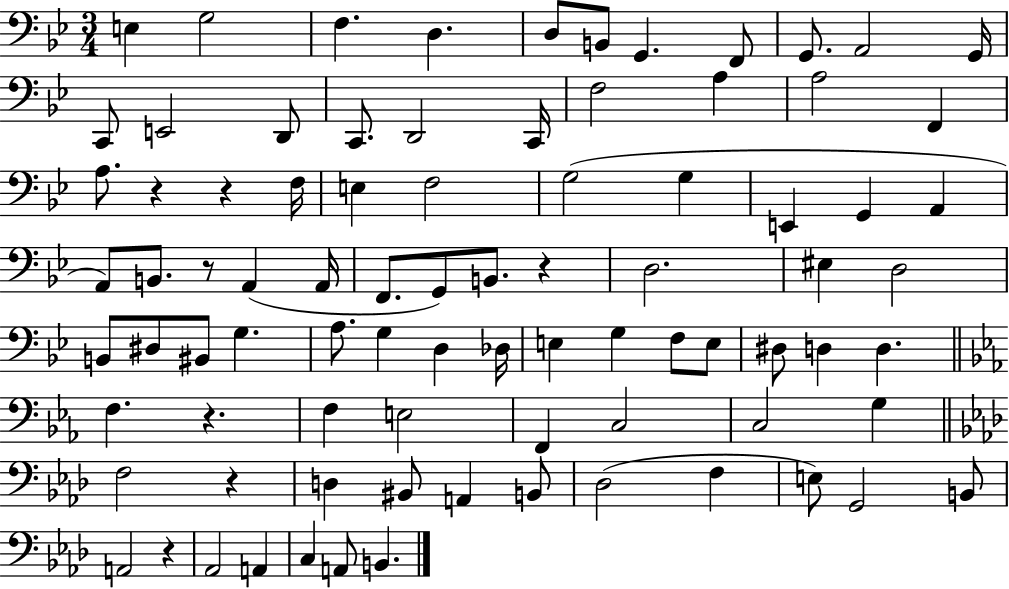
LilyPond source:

{
  \clef bass
  \numericTimeSignature
  \time 3/4
  \key bes \major
  e4 g2 | f4. d4. | d8 b,8 g,4. f,8 | g,8. a,2 g,16 | \break c,8 e,2 d,8 | c,8. d,2 c,16 | f2 a4 | a2 f,4 | \break a8. r4 r4 f16 | e4 f2 | g2( g4 | e,4 g,4 a,4 | \break a,8) b,8. r8 a,4( a,16 | f,8. g,8) b,8. r4 | d2. | eis4 d2 | \break b,8 dis8 bis,8 g4. | a8. g4 d4 des16 | e4 g4 f8 e8 | dis8 d4 d4. | \break \bar "||" \break \key ees \major f4. r4. | f4 e2 | f,4 c2 | c2 g4 | \break \bar "||" \break \key aes \major f2 r4 | d4 bis,8 a,4 b,8 | des2( f4 | e8) g,2 b,8 | \break a,2 r4 | aes,2 a,4 | c4 a,8 b,4. | \bar "|."
}